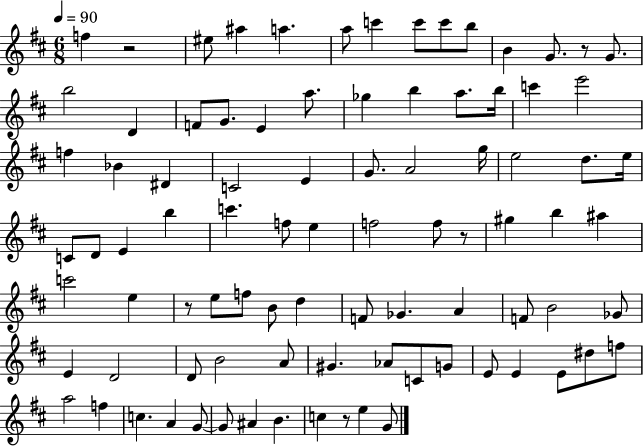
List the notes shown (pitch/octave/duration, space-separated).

F5/q R/h E#5/e A#5/q A5/q. A5/e C6/q C6/e C6/e B5/e B4/q G4/e. R/e G4/e. B5/h D4/q F4/e G4/e. E4/q A5/e. Gb5/q B5/q A5/e. B5/s C6/q E6/h F5/q Bb4/q D#4/q C4/h E4/q G4/e. A4/h G5/s E5/h D5/e. E5/s C4/e D4/e E4/q B5/q C6/q. F5/e E5/q F5/h F5/e R/e G#5/q B5/q A#5/q C6/h E5/q R/e E5/e F5/e B4/e D5/q F4/e Gb4/q. A4/q F4/e B4/h Gb4/e E4/q D4/h D4/e B4/h A4/e G#4/q. Ab4/e C4/e G4/e E4/e E4/q E4/e D#5/e F5/e A5/h F5/q C5/q. A4/q G4/e G4/e A#4/q B4/q. C5/q R/e E5/q G4/e